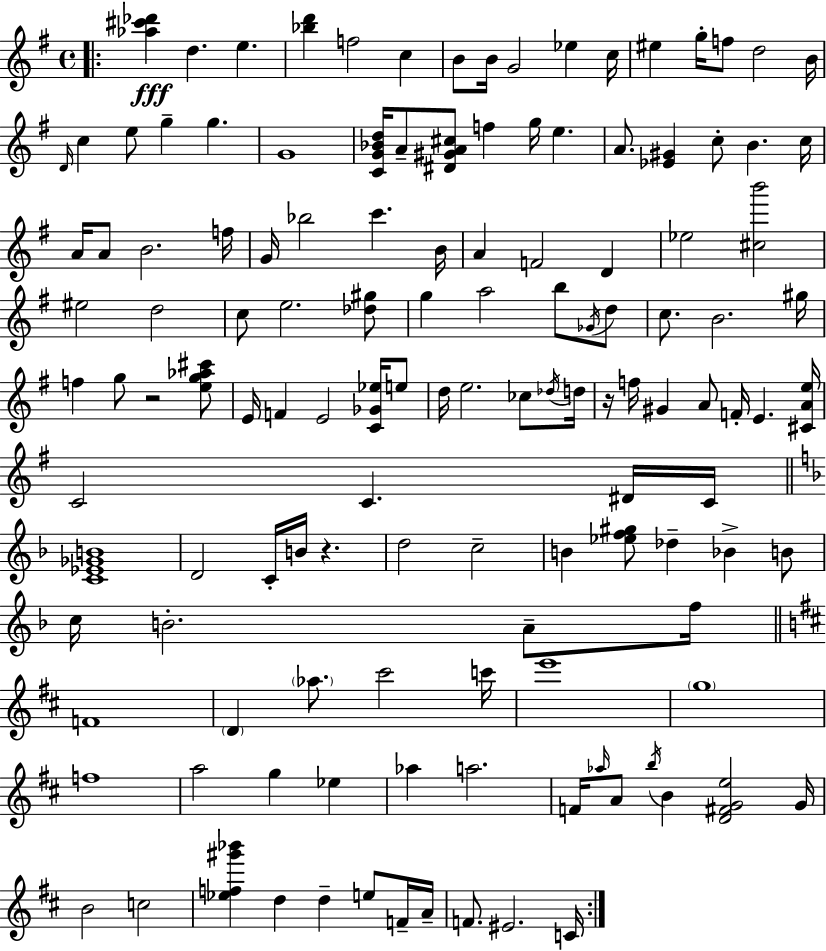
{
  \clef treble
  \time 4/4
  \defaultTimeSignature
  \key e \minor
  \repeat volta 2 { \bar ".|:" <aes'' cis''' des'''>4\fff d''4. e''4. | <bes'' d'''>4 f''2 c''4 | b'8 b'16 g'2 ees''4 c''16 | eis''4 g''16-. f''8 d''2 b'16 | \break \grace { d'16 } c''4 e''8 g''4-- g''4. | g'1 | <c' g' bes' d''>16 a'8-- <dis' gis' a' cis''>8 f''4 g''16 e''4. | a'8. <ees' gis'>4 c''8-. b'4. c''16 | \break a'16 a'8 b'2. f''16 | g'16 bes''2 c'''4. b'16 | a'4 f'2 d'4 | ees''2 <cis'' b'''>2 | \break eis''2 d''2 | c''8 e''2. <des'' gis''>8 | g''4 a''2 b''8 \acciaccatura { ges'16 } d''8 | c''8. b'2. gis''16 | \break f''4 g''8 r2 <e'' g'' aes'' cis'''>8 | e'16 f'4 e'2 <c' ges' ees''>16 e''8 | d''16 e''2. ces''8 \acciaccatura { des''16 } d''16 | r16 f''16 gis'4 a'8 f'16-. e'4. <cis' a' e''>16 | \break c'2 c'4. dis'16 c'16 | \bar "||" \break \key d \minor <c' ees' ges' b'>1 | d'2 c'16-. b'16 r4. | d''2 c''2-- | b'4 <ees'' f'' gis''>8 des''4-- bes'4-> b'8 | \break c''16 b'2.-. a'8-- f''16 | \bar "||" \break \key b \minor f'1 | \parenthesize d'4 \parenthesize aes''8. cis'''2 c'''16 | e'''1 | \parenthesize g''1 | \break f''1 | a''2 g''4 ees''4 | aes''4 a''2. | f'16 \grace { aes''16 } a'8 \acciaccatura { b''16 } b'4 <d' fis' g' e''>2 g'16 | \break b'2 c''2 | <ees'' f'' gis''' bes'''>4 d''4 d''4-- e''8 f'16-- a'16-- | f'8. eis'2. c'16 | }
}